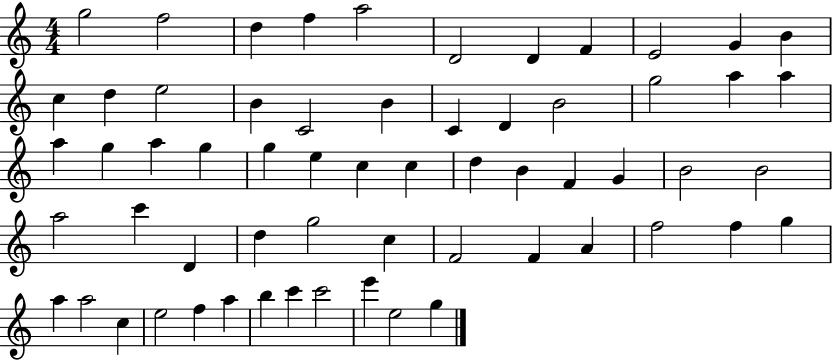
X:1
T:
M:4/4
L:1/8
K:C
g4 f4 | d2 f2 a4 | D4 D2 F2 | E4 G2 B2 |
c2 d2 e4 | B2 C4 B2 | C2 D2 B4 | g4 a2 a2 |
a2 g2 a2 g2 | g2 e2 c2 c2 | d2 B2 F2 G2 | B4 B4 |
a4 c'2 D2 | d2 g4 c2 | F4 F2 A2 | f4 f2 g2 |
a2 a4 c2 | e4 f2 a2 | b2 c'2 c'4 | e'2 e4 g2 |]